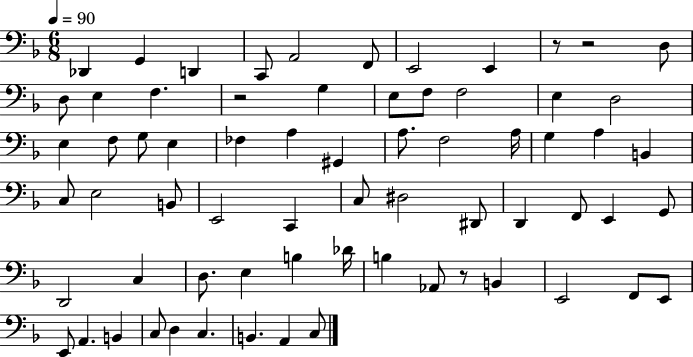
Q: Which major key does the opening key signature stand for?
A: F major